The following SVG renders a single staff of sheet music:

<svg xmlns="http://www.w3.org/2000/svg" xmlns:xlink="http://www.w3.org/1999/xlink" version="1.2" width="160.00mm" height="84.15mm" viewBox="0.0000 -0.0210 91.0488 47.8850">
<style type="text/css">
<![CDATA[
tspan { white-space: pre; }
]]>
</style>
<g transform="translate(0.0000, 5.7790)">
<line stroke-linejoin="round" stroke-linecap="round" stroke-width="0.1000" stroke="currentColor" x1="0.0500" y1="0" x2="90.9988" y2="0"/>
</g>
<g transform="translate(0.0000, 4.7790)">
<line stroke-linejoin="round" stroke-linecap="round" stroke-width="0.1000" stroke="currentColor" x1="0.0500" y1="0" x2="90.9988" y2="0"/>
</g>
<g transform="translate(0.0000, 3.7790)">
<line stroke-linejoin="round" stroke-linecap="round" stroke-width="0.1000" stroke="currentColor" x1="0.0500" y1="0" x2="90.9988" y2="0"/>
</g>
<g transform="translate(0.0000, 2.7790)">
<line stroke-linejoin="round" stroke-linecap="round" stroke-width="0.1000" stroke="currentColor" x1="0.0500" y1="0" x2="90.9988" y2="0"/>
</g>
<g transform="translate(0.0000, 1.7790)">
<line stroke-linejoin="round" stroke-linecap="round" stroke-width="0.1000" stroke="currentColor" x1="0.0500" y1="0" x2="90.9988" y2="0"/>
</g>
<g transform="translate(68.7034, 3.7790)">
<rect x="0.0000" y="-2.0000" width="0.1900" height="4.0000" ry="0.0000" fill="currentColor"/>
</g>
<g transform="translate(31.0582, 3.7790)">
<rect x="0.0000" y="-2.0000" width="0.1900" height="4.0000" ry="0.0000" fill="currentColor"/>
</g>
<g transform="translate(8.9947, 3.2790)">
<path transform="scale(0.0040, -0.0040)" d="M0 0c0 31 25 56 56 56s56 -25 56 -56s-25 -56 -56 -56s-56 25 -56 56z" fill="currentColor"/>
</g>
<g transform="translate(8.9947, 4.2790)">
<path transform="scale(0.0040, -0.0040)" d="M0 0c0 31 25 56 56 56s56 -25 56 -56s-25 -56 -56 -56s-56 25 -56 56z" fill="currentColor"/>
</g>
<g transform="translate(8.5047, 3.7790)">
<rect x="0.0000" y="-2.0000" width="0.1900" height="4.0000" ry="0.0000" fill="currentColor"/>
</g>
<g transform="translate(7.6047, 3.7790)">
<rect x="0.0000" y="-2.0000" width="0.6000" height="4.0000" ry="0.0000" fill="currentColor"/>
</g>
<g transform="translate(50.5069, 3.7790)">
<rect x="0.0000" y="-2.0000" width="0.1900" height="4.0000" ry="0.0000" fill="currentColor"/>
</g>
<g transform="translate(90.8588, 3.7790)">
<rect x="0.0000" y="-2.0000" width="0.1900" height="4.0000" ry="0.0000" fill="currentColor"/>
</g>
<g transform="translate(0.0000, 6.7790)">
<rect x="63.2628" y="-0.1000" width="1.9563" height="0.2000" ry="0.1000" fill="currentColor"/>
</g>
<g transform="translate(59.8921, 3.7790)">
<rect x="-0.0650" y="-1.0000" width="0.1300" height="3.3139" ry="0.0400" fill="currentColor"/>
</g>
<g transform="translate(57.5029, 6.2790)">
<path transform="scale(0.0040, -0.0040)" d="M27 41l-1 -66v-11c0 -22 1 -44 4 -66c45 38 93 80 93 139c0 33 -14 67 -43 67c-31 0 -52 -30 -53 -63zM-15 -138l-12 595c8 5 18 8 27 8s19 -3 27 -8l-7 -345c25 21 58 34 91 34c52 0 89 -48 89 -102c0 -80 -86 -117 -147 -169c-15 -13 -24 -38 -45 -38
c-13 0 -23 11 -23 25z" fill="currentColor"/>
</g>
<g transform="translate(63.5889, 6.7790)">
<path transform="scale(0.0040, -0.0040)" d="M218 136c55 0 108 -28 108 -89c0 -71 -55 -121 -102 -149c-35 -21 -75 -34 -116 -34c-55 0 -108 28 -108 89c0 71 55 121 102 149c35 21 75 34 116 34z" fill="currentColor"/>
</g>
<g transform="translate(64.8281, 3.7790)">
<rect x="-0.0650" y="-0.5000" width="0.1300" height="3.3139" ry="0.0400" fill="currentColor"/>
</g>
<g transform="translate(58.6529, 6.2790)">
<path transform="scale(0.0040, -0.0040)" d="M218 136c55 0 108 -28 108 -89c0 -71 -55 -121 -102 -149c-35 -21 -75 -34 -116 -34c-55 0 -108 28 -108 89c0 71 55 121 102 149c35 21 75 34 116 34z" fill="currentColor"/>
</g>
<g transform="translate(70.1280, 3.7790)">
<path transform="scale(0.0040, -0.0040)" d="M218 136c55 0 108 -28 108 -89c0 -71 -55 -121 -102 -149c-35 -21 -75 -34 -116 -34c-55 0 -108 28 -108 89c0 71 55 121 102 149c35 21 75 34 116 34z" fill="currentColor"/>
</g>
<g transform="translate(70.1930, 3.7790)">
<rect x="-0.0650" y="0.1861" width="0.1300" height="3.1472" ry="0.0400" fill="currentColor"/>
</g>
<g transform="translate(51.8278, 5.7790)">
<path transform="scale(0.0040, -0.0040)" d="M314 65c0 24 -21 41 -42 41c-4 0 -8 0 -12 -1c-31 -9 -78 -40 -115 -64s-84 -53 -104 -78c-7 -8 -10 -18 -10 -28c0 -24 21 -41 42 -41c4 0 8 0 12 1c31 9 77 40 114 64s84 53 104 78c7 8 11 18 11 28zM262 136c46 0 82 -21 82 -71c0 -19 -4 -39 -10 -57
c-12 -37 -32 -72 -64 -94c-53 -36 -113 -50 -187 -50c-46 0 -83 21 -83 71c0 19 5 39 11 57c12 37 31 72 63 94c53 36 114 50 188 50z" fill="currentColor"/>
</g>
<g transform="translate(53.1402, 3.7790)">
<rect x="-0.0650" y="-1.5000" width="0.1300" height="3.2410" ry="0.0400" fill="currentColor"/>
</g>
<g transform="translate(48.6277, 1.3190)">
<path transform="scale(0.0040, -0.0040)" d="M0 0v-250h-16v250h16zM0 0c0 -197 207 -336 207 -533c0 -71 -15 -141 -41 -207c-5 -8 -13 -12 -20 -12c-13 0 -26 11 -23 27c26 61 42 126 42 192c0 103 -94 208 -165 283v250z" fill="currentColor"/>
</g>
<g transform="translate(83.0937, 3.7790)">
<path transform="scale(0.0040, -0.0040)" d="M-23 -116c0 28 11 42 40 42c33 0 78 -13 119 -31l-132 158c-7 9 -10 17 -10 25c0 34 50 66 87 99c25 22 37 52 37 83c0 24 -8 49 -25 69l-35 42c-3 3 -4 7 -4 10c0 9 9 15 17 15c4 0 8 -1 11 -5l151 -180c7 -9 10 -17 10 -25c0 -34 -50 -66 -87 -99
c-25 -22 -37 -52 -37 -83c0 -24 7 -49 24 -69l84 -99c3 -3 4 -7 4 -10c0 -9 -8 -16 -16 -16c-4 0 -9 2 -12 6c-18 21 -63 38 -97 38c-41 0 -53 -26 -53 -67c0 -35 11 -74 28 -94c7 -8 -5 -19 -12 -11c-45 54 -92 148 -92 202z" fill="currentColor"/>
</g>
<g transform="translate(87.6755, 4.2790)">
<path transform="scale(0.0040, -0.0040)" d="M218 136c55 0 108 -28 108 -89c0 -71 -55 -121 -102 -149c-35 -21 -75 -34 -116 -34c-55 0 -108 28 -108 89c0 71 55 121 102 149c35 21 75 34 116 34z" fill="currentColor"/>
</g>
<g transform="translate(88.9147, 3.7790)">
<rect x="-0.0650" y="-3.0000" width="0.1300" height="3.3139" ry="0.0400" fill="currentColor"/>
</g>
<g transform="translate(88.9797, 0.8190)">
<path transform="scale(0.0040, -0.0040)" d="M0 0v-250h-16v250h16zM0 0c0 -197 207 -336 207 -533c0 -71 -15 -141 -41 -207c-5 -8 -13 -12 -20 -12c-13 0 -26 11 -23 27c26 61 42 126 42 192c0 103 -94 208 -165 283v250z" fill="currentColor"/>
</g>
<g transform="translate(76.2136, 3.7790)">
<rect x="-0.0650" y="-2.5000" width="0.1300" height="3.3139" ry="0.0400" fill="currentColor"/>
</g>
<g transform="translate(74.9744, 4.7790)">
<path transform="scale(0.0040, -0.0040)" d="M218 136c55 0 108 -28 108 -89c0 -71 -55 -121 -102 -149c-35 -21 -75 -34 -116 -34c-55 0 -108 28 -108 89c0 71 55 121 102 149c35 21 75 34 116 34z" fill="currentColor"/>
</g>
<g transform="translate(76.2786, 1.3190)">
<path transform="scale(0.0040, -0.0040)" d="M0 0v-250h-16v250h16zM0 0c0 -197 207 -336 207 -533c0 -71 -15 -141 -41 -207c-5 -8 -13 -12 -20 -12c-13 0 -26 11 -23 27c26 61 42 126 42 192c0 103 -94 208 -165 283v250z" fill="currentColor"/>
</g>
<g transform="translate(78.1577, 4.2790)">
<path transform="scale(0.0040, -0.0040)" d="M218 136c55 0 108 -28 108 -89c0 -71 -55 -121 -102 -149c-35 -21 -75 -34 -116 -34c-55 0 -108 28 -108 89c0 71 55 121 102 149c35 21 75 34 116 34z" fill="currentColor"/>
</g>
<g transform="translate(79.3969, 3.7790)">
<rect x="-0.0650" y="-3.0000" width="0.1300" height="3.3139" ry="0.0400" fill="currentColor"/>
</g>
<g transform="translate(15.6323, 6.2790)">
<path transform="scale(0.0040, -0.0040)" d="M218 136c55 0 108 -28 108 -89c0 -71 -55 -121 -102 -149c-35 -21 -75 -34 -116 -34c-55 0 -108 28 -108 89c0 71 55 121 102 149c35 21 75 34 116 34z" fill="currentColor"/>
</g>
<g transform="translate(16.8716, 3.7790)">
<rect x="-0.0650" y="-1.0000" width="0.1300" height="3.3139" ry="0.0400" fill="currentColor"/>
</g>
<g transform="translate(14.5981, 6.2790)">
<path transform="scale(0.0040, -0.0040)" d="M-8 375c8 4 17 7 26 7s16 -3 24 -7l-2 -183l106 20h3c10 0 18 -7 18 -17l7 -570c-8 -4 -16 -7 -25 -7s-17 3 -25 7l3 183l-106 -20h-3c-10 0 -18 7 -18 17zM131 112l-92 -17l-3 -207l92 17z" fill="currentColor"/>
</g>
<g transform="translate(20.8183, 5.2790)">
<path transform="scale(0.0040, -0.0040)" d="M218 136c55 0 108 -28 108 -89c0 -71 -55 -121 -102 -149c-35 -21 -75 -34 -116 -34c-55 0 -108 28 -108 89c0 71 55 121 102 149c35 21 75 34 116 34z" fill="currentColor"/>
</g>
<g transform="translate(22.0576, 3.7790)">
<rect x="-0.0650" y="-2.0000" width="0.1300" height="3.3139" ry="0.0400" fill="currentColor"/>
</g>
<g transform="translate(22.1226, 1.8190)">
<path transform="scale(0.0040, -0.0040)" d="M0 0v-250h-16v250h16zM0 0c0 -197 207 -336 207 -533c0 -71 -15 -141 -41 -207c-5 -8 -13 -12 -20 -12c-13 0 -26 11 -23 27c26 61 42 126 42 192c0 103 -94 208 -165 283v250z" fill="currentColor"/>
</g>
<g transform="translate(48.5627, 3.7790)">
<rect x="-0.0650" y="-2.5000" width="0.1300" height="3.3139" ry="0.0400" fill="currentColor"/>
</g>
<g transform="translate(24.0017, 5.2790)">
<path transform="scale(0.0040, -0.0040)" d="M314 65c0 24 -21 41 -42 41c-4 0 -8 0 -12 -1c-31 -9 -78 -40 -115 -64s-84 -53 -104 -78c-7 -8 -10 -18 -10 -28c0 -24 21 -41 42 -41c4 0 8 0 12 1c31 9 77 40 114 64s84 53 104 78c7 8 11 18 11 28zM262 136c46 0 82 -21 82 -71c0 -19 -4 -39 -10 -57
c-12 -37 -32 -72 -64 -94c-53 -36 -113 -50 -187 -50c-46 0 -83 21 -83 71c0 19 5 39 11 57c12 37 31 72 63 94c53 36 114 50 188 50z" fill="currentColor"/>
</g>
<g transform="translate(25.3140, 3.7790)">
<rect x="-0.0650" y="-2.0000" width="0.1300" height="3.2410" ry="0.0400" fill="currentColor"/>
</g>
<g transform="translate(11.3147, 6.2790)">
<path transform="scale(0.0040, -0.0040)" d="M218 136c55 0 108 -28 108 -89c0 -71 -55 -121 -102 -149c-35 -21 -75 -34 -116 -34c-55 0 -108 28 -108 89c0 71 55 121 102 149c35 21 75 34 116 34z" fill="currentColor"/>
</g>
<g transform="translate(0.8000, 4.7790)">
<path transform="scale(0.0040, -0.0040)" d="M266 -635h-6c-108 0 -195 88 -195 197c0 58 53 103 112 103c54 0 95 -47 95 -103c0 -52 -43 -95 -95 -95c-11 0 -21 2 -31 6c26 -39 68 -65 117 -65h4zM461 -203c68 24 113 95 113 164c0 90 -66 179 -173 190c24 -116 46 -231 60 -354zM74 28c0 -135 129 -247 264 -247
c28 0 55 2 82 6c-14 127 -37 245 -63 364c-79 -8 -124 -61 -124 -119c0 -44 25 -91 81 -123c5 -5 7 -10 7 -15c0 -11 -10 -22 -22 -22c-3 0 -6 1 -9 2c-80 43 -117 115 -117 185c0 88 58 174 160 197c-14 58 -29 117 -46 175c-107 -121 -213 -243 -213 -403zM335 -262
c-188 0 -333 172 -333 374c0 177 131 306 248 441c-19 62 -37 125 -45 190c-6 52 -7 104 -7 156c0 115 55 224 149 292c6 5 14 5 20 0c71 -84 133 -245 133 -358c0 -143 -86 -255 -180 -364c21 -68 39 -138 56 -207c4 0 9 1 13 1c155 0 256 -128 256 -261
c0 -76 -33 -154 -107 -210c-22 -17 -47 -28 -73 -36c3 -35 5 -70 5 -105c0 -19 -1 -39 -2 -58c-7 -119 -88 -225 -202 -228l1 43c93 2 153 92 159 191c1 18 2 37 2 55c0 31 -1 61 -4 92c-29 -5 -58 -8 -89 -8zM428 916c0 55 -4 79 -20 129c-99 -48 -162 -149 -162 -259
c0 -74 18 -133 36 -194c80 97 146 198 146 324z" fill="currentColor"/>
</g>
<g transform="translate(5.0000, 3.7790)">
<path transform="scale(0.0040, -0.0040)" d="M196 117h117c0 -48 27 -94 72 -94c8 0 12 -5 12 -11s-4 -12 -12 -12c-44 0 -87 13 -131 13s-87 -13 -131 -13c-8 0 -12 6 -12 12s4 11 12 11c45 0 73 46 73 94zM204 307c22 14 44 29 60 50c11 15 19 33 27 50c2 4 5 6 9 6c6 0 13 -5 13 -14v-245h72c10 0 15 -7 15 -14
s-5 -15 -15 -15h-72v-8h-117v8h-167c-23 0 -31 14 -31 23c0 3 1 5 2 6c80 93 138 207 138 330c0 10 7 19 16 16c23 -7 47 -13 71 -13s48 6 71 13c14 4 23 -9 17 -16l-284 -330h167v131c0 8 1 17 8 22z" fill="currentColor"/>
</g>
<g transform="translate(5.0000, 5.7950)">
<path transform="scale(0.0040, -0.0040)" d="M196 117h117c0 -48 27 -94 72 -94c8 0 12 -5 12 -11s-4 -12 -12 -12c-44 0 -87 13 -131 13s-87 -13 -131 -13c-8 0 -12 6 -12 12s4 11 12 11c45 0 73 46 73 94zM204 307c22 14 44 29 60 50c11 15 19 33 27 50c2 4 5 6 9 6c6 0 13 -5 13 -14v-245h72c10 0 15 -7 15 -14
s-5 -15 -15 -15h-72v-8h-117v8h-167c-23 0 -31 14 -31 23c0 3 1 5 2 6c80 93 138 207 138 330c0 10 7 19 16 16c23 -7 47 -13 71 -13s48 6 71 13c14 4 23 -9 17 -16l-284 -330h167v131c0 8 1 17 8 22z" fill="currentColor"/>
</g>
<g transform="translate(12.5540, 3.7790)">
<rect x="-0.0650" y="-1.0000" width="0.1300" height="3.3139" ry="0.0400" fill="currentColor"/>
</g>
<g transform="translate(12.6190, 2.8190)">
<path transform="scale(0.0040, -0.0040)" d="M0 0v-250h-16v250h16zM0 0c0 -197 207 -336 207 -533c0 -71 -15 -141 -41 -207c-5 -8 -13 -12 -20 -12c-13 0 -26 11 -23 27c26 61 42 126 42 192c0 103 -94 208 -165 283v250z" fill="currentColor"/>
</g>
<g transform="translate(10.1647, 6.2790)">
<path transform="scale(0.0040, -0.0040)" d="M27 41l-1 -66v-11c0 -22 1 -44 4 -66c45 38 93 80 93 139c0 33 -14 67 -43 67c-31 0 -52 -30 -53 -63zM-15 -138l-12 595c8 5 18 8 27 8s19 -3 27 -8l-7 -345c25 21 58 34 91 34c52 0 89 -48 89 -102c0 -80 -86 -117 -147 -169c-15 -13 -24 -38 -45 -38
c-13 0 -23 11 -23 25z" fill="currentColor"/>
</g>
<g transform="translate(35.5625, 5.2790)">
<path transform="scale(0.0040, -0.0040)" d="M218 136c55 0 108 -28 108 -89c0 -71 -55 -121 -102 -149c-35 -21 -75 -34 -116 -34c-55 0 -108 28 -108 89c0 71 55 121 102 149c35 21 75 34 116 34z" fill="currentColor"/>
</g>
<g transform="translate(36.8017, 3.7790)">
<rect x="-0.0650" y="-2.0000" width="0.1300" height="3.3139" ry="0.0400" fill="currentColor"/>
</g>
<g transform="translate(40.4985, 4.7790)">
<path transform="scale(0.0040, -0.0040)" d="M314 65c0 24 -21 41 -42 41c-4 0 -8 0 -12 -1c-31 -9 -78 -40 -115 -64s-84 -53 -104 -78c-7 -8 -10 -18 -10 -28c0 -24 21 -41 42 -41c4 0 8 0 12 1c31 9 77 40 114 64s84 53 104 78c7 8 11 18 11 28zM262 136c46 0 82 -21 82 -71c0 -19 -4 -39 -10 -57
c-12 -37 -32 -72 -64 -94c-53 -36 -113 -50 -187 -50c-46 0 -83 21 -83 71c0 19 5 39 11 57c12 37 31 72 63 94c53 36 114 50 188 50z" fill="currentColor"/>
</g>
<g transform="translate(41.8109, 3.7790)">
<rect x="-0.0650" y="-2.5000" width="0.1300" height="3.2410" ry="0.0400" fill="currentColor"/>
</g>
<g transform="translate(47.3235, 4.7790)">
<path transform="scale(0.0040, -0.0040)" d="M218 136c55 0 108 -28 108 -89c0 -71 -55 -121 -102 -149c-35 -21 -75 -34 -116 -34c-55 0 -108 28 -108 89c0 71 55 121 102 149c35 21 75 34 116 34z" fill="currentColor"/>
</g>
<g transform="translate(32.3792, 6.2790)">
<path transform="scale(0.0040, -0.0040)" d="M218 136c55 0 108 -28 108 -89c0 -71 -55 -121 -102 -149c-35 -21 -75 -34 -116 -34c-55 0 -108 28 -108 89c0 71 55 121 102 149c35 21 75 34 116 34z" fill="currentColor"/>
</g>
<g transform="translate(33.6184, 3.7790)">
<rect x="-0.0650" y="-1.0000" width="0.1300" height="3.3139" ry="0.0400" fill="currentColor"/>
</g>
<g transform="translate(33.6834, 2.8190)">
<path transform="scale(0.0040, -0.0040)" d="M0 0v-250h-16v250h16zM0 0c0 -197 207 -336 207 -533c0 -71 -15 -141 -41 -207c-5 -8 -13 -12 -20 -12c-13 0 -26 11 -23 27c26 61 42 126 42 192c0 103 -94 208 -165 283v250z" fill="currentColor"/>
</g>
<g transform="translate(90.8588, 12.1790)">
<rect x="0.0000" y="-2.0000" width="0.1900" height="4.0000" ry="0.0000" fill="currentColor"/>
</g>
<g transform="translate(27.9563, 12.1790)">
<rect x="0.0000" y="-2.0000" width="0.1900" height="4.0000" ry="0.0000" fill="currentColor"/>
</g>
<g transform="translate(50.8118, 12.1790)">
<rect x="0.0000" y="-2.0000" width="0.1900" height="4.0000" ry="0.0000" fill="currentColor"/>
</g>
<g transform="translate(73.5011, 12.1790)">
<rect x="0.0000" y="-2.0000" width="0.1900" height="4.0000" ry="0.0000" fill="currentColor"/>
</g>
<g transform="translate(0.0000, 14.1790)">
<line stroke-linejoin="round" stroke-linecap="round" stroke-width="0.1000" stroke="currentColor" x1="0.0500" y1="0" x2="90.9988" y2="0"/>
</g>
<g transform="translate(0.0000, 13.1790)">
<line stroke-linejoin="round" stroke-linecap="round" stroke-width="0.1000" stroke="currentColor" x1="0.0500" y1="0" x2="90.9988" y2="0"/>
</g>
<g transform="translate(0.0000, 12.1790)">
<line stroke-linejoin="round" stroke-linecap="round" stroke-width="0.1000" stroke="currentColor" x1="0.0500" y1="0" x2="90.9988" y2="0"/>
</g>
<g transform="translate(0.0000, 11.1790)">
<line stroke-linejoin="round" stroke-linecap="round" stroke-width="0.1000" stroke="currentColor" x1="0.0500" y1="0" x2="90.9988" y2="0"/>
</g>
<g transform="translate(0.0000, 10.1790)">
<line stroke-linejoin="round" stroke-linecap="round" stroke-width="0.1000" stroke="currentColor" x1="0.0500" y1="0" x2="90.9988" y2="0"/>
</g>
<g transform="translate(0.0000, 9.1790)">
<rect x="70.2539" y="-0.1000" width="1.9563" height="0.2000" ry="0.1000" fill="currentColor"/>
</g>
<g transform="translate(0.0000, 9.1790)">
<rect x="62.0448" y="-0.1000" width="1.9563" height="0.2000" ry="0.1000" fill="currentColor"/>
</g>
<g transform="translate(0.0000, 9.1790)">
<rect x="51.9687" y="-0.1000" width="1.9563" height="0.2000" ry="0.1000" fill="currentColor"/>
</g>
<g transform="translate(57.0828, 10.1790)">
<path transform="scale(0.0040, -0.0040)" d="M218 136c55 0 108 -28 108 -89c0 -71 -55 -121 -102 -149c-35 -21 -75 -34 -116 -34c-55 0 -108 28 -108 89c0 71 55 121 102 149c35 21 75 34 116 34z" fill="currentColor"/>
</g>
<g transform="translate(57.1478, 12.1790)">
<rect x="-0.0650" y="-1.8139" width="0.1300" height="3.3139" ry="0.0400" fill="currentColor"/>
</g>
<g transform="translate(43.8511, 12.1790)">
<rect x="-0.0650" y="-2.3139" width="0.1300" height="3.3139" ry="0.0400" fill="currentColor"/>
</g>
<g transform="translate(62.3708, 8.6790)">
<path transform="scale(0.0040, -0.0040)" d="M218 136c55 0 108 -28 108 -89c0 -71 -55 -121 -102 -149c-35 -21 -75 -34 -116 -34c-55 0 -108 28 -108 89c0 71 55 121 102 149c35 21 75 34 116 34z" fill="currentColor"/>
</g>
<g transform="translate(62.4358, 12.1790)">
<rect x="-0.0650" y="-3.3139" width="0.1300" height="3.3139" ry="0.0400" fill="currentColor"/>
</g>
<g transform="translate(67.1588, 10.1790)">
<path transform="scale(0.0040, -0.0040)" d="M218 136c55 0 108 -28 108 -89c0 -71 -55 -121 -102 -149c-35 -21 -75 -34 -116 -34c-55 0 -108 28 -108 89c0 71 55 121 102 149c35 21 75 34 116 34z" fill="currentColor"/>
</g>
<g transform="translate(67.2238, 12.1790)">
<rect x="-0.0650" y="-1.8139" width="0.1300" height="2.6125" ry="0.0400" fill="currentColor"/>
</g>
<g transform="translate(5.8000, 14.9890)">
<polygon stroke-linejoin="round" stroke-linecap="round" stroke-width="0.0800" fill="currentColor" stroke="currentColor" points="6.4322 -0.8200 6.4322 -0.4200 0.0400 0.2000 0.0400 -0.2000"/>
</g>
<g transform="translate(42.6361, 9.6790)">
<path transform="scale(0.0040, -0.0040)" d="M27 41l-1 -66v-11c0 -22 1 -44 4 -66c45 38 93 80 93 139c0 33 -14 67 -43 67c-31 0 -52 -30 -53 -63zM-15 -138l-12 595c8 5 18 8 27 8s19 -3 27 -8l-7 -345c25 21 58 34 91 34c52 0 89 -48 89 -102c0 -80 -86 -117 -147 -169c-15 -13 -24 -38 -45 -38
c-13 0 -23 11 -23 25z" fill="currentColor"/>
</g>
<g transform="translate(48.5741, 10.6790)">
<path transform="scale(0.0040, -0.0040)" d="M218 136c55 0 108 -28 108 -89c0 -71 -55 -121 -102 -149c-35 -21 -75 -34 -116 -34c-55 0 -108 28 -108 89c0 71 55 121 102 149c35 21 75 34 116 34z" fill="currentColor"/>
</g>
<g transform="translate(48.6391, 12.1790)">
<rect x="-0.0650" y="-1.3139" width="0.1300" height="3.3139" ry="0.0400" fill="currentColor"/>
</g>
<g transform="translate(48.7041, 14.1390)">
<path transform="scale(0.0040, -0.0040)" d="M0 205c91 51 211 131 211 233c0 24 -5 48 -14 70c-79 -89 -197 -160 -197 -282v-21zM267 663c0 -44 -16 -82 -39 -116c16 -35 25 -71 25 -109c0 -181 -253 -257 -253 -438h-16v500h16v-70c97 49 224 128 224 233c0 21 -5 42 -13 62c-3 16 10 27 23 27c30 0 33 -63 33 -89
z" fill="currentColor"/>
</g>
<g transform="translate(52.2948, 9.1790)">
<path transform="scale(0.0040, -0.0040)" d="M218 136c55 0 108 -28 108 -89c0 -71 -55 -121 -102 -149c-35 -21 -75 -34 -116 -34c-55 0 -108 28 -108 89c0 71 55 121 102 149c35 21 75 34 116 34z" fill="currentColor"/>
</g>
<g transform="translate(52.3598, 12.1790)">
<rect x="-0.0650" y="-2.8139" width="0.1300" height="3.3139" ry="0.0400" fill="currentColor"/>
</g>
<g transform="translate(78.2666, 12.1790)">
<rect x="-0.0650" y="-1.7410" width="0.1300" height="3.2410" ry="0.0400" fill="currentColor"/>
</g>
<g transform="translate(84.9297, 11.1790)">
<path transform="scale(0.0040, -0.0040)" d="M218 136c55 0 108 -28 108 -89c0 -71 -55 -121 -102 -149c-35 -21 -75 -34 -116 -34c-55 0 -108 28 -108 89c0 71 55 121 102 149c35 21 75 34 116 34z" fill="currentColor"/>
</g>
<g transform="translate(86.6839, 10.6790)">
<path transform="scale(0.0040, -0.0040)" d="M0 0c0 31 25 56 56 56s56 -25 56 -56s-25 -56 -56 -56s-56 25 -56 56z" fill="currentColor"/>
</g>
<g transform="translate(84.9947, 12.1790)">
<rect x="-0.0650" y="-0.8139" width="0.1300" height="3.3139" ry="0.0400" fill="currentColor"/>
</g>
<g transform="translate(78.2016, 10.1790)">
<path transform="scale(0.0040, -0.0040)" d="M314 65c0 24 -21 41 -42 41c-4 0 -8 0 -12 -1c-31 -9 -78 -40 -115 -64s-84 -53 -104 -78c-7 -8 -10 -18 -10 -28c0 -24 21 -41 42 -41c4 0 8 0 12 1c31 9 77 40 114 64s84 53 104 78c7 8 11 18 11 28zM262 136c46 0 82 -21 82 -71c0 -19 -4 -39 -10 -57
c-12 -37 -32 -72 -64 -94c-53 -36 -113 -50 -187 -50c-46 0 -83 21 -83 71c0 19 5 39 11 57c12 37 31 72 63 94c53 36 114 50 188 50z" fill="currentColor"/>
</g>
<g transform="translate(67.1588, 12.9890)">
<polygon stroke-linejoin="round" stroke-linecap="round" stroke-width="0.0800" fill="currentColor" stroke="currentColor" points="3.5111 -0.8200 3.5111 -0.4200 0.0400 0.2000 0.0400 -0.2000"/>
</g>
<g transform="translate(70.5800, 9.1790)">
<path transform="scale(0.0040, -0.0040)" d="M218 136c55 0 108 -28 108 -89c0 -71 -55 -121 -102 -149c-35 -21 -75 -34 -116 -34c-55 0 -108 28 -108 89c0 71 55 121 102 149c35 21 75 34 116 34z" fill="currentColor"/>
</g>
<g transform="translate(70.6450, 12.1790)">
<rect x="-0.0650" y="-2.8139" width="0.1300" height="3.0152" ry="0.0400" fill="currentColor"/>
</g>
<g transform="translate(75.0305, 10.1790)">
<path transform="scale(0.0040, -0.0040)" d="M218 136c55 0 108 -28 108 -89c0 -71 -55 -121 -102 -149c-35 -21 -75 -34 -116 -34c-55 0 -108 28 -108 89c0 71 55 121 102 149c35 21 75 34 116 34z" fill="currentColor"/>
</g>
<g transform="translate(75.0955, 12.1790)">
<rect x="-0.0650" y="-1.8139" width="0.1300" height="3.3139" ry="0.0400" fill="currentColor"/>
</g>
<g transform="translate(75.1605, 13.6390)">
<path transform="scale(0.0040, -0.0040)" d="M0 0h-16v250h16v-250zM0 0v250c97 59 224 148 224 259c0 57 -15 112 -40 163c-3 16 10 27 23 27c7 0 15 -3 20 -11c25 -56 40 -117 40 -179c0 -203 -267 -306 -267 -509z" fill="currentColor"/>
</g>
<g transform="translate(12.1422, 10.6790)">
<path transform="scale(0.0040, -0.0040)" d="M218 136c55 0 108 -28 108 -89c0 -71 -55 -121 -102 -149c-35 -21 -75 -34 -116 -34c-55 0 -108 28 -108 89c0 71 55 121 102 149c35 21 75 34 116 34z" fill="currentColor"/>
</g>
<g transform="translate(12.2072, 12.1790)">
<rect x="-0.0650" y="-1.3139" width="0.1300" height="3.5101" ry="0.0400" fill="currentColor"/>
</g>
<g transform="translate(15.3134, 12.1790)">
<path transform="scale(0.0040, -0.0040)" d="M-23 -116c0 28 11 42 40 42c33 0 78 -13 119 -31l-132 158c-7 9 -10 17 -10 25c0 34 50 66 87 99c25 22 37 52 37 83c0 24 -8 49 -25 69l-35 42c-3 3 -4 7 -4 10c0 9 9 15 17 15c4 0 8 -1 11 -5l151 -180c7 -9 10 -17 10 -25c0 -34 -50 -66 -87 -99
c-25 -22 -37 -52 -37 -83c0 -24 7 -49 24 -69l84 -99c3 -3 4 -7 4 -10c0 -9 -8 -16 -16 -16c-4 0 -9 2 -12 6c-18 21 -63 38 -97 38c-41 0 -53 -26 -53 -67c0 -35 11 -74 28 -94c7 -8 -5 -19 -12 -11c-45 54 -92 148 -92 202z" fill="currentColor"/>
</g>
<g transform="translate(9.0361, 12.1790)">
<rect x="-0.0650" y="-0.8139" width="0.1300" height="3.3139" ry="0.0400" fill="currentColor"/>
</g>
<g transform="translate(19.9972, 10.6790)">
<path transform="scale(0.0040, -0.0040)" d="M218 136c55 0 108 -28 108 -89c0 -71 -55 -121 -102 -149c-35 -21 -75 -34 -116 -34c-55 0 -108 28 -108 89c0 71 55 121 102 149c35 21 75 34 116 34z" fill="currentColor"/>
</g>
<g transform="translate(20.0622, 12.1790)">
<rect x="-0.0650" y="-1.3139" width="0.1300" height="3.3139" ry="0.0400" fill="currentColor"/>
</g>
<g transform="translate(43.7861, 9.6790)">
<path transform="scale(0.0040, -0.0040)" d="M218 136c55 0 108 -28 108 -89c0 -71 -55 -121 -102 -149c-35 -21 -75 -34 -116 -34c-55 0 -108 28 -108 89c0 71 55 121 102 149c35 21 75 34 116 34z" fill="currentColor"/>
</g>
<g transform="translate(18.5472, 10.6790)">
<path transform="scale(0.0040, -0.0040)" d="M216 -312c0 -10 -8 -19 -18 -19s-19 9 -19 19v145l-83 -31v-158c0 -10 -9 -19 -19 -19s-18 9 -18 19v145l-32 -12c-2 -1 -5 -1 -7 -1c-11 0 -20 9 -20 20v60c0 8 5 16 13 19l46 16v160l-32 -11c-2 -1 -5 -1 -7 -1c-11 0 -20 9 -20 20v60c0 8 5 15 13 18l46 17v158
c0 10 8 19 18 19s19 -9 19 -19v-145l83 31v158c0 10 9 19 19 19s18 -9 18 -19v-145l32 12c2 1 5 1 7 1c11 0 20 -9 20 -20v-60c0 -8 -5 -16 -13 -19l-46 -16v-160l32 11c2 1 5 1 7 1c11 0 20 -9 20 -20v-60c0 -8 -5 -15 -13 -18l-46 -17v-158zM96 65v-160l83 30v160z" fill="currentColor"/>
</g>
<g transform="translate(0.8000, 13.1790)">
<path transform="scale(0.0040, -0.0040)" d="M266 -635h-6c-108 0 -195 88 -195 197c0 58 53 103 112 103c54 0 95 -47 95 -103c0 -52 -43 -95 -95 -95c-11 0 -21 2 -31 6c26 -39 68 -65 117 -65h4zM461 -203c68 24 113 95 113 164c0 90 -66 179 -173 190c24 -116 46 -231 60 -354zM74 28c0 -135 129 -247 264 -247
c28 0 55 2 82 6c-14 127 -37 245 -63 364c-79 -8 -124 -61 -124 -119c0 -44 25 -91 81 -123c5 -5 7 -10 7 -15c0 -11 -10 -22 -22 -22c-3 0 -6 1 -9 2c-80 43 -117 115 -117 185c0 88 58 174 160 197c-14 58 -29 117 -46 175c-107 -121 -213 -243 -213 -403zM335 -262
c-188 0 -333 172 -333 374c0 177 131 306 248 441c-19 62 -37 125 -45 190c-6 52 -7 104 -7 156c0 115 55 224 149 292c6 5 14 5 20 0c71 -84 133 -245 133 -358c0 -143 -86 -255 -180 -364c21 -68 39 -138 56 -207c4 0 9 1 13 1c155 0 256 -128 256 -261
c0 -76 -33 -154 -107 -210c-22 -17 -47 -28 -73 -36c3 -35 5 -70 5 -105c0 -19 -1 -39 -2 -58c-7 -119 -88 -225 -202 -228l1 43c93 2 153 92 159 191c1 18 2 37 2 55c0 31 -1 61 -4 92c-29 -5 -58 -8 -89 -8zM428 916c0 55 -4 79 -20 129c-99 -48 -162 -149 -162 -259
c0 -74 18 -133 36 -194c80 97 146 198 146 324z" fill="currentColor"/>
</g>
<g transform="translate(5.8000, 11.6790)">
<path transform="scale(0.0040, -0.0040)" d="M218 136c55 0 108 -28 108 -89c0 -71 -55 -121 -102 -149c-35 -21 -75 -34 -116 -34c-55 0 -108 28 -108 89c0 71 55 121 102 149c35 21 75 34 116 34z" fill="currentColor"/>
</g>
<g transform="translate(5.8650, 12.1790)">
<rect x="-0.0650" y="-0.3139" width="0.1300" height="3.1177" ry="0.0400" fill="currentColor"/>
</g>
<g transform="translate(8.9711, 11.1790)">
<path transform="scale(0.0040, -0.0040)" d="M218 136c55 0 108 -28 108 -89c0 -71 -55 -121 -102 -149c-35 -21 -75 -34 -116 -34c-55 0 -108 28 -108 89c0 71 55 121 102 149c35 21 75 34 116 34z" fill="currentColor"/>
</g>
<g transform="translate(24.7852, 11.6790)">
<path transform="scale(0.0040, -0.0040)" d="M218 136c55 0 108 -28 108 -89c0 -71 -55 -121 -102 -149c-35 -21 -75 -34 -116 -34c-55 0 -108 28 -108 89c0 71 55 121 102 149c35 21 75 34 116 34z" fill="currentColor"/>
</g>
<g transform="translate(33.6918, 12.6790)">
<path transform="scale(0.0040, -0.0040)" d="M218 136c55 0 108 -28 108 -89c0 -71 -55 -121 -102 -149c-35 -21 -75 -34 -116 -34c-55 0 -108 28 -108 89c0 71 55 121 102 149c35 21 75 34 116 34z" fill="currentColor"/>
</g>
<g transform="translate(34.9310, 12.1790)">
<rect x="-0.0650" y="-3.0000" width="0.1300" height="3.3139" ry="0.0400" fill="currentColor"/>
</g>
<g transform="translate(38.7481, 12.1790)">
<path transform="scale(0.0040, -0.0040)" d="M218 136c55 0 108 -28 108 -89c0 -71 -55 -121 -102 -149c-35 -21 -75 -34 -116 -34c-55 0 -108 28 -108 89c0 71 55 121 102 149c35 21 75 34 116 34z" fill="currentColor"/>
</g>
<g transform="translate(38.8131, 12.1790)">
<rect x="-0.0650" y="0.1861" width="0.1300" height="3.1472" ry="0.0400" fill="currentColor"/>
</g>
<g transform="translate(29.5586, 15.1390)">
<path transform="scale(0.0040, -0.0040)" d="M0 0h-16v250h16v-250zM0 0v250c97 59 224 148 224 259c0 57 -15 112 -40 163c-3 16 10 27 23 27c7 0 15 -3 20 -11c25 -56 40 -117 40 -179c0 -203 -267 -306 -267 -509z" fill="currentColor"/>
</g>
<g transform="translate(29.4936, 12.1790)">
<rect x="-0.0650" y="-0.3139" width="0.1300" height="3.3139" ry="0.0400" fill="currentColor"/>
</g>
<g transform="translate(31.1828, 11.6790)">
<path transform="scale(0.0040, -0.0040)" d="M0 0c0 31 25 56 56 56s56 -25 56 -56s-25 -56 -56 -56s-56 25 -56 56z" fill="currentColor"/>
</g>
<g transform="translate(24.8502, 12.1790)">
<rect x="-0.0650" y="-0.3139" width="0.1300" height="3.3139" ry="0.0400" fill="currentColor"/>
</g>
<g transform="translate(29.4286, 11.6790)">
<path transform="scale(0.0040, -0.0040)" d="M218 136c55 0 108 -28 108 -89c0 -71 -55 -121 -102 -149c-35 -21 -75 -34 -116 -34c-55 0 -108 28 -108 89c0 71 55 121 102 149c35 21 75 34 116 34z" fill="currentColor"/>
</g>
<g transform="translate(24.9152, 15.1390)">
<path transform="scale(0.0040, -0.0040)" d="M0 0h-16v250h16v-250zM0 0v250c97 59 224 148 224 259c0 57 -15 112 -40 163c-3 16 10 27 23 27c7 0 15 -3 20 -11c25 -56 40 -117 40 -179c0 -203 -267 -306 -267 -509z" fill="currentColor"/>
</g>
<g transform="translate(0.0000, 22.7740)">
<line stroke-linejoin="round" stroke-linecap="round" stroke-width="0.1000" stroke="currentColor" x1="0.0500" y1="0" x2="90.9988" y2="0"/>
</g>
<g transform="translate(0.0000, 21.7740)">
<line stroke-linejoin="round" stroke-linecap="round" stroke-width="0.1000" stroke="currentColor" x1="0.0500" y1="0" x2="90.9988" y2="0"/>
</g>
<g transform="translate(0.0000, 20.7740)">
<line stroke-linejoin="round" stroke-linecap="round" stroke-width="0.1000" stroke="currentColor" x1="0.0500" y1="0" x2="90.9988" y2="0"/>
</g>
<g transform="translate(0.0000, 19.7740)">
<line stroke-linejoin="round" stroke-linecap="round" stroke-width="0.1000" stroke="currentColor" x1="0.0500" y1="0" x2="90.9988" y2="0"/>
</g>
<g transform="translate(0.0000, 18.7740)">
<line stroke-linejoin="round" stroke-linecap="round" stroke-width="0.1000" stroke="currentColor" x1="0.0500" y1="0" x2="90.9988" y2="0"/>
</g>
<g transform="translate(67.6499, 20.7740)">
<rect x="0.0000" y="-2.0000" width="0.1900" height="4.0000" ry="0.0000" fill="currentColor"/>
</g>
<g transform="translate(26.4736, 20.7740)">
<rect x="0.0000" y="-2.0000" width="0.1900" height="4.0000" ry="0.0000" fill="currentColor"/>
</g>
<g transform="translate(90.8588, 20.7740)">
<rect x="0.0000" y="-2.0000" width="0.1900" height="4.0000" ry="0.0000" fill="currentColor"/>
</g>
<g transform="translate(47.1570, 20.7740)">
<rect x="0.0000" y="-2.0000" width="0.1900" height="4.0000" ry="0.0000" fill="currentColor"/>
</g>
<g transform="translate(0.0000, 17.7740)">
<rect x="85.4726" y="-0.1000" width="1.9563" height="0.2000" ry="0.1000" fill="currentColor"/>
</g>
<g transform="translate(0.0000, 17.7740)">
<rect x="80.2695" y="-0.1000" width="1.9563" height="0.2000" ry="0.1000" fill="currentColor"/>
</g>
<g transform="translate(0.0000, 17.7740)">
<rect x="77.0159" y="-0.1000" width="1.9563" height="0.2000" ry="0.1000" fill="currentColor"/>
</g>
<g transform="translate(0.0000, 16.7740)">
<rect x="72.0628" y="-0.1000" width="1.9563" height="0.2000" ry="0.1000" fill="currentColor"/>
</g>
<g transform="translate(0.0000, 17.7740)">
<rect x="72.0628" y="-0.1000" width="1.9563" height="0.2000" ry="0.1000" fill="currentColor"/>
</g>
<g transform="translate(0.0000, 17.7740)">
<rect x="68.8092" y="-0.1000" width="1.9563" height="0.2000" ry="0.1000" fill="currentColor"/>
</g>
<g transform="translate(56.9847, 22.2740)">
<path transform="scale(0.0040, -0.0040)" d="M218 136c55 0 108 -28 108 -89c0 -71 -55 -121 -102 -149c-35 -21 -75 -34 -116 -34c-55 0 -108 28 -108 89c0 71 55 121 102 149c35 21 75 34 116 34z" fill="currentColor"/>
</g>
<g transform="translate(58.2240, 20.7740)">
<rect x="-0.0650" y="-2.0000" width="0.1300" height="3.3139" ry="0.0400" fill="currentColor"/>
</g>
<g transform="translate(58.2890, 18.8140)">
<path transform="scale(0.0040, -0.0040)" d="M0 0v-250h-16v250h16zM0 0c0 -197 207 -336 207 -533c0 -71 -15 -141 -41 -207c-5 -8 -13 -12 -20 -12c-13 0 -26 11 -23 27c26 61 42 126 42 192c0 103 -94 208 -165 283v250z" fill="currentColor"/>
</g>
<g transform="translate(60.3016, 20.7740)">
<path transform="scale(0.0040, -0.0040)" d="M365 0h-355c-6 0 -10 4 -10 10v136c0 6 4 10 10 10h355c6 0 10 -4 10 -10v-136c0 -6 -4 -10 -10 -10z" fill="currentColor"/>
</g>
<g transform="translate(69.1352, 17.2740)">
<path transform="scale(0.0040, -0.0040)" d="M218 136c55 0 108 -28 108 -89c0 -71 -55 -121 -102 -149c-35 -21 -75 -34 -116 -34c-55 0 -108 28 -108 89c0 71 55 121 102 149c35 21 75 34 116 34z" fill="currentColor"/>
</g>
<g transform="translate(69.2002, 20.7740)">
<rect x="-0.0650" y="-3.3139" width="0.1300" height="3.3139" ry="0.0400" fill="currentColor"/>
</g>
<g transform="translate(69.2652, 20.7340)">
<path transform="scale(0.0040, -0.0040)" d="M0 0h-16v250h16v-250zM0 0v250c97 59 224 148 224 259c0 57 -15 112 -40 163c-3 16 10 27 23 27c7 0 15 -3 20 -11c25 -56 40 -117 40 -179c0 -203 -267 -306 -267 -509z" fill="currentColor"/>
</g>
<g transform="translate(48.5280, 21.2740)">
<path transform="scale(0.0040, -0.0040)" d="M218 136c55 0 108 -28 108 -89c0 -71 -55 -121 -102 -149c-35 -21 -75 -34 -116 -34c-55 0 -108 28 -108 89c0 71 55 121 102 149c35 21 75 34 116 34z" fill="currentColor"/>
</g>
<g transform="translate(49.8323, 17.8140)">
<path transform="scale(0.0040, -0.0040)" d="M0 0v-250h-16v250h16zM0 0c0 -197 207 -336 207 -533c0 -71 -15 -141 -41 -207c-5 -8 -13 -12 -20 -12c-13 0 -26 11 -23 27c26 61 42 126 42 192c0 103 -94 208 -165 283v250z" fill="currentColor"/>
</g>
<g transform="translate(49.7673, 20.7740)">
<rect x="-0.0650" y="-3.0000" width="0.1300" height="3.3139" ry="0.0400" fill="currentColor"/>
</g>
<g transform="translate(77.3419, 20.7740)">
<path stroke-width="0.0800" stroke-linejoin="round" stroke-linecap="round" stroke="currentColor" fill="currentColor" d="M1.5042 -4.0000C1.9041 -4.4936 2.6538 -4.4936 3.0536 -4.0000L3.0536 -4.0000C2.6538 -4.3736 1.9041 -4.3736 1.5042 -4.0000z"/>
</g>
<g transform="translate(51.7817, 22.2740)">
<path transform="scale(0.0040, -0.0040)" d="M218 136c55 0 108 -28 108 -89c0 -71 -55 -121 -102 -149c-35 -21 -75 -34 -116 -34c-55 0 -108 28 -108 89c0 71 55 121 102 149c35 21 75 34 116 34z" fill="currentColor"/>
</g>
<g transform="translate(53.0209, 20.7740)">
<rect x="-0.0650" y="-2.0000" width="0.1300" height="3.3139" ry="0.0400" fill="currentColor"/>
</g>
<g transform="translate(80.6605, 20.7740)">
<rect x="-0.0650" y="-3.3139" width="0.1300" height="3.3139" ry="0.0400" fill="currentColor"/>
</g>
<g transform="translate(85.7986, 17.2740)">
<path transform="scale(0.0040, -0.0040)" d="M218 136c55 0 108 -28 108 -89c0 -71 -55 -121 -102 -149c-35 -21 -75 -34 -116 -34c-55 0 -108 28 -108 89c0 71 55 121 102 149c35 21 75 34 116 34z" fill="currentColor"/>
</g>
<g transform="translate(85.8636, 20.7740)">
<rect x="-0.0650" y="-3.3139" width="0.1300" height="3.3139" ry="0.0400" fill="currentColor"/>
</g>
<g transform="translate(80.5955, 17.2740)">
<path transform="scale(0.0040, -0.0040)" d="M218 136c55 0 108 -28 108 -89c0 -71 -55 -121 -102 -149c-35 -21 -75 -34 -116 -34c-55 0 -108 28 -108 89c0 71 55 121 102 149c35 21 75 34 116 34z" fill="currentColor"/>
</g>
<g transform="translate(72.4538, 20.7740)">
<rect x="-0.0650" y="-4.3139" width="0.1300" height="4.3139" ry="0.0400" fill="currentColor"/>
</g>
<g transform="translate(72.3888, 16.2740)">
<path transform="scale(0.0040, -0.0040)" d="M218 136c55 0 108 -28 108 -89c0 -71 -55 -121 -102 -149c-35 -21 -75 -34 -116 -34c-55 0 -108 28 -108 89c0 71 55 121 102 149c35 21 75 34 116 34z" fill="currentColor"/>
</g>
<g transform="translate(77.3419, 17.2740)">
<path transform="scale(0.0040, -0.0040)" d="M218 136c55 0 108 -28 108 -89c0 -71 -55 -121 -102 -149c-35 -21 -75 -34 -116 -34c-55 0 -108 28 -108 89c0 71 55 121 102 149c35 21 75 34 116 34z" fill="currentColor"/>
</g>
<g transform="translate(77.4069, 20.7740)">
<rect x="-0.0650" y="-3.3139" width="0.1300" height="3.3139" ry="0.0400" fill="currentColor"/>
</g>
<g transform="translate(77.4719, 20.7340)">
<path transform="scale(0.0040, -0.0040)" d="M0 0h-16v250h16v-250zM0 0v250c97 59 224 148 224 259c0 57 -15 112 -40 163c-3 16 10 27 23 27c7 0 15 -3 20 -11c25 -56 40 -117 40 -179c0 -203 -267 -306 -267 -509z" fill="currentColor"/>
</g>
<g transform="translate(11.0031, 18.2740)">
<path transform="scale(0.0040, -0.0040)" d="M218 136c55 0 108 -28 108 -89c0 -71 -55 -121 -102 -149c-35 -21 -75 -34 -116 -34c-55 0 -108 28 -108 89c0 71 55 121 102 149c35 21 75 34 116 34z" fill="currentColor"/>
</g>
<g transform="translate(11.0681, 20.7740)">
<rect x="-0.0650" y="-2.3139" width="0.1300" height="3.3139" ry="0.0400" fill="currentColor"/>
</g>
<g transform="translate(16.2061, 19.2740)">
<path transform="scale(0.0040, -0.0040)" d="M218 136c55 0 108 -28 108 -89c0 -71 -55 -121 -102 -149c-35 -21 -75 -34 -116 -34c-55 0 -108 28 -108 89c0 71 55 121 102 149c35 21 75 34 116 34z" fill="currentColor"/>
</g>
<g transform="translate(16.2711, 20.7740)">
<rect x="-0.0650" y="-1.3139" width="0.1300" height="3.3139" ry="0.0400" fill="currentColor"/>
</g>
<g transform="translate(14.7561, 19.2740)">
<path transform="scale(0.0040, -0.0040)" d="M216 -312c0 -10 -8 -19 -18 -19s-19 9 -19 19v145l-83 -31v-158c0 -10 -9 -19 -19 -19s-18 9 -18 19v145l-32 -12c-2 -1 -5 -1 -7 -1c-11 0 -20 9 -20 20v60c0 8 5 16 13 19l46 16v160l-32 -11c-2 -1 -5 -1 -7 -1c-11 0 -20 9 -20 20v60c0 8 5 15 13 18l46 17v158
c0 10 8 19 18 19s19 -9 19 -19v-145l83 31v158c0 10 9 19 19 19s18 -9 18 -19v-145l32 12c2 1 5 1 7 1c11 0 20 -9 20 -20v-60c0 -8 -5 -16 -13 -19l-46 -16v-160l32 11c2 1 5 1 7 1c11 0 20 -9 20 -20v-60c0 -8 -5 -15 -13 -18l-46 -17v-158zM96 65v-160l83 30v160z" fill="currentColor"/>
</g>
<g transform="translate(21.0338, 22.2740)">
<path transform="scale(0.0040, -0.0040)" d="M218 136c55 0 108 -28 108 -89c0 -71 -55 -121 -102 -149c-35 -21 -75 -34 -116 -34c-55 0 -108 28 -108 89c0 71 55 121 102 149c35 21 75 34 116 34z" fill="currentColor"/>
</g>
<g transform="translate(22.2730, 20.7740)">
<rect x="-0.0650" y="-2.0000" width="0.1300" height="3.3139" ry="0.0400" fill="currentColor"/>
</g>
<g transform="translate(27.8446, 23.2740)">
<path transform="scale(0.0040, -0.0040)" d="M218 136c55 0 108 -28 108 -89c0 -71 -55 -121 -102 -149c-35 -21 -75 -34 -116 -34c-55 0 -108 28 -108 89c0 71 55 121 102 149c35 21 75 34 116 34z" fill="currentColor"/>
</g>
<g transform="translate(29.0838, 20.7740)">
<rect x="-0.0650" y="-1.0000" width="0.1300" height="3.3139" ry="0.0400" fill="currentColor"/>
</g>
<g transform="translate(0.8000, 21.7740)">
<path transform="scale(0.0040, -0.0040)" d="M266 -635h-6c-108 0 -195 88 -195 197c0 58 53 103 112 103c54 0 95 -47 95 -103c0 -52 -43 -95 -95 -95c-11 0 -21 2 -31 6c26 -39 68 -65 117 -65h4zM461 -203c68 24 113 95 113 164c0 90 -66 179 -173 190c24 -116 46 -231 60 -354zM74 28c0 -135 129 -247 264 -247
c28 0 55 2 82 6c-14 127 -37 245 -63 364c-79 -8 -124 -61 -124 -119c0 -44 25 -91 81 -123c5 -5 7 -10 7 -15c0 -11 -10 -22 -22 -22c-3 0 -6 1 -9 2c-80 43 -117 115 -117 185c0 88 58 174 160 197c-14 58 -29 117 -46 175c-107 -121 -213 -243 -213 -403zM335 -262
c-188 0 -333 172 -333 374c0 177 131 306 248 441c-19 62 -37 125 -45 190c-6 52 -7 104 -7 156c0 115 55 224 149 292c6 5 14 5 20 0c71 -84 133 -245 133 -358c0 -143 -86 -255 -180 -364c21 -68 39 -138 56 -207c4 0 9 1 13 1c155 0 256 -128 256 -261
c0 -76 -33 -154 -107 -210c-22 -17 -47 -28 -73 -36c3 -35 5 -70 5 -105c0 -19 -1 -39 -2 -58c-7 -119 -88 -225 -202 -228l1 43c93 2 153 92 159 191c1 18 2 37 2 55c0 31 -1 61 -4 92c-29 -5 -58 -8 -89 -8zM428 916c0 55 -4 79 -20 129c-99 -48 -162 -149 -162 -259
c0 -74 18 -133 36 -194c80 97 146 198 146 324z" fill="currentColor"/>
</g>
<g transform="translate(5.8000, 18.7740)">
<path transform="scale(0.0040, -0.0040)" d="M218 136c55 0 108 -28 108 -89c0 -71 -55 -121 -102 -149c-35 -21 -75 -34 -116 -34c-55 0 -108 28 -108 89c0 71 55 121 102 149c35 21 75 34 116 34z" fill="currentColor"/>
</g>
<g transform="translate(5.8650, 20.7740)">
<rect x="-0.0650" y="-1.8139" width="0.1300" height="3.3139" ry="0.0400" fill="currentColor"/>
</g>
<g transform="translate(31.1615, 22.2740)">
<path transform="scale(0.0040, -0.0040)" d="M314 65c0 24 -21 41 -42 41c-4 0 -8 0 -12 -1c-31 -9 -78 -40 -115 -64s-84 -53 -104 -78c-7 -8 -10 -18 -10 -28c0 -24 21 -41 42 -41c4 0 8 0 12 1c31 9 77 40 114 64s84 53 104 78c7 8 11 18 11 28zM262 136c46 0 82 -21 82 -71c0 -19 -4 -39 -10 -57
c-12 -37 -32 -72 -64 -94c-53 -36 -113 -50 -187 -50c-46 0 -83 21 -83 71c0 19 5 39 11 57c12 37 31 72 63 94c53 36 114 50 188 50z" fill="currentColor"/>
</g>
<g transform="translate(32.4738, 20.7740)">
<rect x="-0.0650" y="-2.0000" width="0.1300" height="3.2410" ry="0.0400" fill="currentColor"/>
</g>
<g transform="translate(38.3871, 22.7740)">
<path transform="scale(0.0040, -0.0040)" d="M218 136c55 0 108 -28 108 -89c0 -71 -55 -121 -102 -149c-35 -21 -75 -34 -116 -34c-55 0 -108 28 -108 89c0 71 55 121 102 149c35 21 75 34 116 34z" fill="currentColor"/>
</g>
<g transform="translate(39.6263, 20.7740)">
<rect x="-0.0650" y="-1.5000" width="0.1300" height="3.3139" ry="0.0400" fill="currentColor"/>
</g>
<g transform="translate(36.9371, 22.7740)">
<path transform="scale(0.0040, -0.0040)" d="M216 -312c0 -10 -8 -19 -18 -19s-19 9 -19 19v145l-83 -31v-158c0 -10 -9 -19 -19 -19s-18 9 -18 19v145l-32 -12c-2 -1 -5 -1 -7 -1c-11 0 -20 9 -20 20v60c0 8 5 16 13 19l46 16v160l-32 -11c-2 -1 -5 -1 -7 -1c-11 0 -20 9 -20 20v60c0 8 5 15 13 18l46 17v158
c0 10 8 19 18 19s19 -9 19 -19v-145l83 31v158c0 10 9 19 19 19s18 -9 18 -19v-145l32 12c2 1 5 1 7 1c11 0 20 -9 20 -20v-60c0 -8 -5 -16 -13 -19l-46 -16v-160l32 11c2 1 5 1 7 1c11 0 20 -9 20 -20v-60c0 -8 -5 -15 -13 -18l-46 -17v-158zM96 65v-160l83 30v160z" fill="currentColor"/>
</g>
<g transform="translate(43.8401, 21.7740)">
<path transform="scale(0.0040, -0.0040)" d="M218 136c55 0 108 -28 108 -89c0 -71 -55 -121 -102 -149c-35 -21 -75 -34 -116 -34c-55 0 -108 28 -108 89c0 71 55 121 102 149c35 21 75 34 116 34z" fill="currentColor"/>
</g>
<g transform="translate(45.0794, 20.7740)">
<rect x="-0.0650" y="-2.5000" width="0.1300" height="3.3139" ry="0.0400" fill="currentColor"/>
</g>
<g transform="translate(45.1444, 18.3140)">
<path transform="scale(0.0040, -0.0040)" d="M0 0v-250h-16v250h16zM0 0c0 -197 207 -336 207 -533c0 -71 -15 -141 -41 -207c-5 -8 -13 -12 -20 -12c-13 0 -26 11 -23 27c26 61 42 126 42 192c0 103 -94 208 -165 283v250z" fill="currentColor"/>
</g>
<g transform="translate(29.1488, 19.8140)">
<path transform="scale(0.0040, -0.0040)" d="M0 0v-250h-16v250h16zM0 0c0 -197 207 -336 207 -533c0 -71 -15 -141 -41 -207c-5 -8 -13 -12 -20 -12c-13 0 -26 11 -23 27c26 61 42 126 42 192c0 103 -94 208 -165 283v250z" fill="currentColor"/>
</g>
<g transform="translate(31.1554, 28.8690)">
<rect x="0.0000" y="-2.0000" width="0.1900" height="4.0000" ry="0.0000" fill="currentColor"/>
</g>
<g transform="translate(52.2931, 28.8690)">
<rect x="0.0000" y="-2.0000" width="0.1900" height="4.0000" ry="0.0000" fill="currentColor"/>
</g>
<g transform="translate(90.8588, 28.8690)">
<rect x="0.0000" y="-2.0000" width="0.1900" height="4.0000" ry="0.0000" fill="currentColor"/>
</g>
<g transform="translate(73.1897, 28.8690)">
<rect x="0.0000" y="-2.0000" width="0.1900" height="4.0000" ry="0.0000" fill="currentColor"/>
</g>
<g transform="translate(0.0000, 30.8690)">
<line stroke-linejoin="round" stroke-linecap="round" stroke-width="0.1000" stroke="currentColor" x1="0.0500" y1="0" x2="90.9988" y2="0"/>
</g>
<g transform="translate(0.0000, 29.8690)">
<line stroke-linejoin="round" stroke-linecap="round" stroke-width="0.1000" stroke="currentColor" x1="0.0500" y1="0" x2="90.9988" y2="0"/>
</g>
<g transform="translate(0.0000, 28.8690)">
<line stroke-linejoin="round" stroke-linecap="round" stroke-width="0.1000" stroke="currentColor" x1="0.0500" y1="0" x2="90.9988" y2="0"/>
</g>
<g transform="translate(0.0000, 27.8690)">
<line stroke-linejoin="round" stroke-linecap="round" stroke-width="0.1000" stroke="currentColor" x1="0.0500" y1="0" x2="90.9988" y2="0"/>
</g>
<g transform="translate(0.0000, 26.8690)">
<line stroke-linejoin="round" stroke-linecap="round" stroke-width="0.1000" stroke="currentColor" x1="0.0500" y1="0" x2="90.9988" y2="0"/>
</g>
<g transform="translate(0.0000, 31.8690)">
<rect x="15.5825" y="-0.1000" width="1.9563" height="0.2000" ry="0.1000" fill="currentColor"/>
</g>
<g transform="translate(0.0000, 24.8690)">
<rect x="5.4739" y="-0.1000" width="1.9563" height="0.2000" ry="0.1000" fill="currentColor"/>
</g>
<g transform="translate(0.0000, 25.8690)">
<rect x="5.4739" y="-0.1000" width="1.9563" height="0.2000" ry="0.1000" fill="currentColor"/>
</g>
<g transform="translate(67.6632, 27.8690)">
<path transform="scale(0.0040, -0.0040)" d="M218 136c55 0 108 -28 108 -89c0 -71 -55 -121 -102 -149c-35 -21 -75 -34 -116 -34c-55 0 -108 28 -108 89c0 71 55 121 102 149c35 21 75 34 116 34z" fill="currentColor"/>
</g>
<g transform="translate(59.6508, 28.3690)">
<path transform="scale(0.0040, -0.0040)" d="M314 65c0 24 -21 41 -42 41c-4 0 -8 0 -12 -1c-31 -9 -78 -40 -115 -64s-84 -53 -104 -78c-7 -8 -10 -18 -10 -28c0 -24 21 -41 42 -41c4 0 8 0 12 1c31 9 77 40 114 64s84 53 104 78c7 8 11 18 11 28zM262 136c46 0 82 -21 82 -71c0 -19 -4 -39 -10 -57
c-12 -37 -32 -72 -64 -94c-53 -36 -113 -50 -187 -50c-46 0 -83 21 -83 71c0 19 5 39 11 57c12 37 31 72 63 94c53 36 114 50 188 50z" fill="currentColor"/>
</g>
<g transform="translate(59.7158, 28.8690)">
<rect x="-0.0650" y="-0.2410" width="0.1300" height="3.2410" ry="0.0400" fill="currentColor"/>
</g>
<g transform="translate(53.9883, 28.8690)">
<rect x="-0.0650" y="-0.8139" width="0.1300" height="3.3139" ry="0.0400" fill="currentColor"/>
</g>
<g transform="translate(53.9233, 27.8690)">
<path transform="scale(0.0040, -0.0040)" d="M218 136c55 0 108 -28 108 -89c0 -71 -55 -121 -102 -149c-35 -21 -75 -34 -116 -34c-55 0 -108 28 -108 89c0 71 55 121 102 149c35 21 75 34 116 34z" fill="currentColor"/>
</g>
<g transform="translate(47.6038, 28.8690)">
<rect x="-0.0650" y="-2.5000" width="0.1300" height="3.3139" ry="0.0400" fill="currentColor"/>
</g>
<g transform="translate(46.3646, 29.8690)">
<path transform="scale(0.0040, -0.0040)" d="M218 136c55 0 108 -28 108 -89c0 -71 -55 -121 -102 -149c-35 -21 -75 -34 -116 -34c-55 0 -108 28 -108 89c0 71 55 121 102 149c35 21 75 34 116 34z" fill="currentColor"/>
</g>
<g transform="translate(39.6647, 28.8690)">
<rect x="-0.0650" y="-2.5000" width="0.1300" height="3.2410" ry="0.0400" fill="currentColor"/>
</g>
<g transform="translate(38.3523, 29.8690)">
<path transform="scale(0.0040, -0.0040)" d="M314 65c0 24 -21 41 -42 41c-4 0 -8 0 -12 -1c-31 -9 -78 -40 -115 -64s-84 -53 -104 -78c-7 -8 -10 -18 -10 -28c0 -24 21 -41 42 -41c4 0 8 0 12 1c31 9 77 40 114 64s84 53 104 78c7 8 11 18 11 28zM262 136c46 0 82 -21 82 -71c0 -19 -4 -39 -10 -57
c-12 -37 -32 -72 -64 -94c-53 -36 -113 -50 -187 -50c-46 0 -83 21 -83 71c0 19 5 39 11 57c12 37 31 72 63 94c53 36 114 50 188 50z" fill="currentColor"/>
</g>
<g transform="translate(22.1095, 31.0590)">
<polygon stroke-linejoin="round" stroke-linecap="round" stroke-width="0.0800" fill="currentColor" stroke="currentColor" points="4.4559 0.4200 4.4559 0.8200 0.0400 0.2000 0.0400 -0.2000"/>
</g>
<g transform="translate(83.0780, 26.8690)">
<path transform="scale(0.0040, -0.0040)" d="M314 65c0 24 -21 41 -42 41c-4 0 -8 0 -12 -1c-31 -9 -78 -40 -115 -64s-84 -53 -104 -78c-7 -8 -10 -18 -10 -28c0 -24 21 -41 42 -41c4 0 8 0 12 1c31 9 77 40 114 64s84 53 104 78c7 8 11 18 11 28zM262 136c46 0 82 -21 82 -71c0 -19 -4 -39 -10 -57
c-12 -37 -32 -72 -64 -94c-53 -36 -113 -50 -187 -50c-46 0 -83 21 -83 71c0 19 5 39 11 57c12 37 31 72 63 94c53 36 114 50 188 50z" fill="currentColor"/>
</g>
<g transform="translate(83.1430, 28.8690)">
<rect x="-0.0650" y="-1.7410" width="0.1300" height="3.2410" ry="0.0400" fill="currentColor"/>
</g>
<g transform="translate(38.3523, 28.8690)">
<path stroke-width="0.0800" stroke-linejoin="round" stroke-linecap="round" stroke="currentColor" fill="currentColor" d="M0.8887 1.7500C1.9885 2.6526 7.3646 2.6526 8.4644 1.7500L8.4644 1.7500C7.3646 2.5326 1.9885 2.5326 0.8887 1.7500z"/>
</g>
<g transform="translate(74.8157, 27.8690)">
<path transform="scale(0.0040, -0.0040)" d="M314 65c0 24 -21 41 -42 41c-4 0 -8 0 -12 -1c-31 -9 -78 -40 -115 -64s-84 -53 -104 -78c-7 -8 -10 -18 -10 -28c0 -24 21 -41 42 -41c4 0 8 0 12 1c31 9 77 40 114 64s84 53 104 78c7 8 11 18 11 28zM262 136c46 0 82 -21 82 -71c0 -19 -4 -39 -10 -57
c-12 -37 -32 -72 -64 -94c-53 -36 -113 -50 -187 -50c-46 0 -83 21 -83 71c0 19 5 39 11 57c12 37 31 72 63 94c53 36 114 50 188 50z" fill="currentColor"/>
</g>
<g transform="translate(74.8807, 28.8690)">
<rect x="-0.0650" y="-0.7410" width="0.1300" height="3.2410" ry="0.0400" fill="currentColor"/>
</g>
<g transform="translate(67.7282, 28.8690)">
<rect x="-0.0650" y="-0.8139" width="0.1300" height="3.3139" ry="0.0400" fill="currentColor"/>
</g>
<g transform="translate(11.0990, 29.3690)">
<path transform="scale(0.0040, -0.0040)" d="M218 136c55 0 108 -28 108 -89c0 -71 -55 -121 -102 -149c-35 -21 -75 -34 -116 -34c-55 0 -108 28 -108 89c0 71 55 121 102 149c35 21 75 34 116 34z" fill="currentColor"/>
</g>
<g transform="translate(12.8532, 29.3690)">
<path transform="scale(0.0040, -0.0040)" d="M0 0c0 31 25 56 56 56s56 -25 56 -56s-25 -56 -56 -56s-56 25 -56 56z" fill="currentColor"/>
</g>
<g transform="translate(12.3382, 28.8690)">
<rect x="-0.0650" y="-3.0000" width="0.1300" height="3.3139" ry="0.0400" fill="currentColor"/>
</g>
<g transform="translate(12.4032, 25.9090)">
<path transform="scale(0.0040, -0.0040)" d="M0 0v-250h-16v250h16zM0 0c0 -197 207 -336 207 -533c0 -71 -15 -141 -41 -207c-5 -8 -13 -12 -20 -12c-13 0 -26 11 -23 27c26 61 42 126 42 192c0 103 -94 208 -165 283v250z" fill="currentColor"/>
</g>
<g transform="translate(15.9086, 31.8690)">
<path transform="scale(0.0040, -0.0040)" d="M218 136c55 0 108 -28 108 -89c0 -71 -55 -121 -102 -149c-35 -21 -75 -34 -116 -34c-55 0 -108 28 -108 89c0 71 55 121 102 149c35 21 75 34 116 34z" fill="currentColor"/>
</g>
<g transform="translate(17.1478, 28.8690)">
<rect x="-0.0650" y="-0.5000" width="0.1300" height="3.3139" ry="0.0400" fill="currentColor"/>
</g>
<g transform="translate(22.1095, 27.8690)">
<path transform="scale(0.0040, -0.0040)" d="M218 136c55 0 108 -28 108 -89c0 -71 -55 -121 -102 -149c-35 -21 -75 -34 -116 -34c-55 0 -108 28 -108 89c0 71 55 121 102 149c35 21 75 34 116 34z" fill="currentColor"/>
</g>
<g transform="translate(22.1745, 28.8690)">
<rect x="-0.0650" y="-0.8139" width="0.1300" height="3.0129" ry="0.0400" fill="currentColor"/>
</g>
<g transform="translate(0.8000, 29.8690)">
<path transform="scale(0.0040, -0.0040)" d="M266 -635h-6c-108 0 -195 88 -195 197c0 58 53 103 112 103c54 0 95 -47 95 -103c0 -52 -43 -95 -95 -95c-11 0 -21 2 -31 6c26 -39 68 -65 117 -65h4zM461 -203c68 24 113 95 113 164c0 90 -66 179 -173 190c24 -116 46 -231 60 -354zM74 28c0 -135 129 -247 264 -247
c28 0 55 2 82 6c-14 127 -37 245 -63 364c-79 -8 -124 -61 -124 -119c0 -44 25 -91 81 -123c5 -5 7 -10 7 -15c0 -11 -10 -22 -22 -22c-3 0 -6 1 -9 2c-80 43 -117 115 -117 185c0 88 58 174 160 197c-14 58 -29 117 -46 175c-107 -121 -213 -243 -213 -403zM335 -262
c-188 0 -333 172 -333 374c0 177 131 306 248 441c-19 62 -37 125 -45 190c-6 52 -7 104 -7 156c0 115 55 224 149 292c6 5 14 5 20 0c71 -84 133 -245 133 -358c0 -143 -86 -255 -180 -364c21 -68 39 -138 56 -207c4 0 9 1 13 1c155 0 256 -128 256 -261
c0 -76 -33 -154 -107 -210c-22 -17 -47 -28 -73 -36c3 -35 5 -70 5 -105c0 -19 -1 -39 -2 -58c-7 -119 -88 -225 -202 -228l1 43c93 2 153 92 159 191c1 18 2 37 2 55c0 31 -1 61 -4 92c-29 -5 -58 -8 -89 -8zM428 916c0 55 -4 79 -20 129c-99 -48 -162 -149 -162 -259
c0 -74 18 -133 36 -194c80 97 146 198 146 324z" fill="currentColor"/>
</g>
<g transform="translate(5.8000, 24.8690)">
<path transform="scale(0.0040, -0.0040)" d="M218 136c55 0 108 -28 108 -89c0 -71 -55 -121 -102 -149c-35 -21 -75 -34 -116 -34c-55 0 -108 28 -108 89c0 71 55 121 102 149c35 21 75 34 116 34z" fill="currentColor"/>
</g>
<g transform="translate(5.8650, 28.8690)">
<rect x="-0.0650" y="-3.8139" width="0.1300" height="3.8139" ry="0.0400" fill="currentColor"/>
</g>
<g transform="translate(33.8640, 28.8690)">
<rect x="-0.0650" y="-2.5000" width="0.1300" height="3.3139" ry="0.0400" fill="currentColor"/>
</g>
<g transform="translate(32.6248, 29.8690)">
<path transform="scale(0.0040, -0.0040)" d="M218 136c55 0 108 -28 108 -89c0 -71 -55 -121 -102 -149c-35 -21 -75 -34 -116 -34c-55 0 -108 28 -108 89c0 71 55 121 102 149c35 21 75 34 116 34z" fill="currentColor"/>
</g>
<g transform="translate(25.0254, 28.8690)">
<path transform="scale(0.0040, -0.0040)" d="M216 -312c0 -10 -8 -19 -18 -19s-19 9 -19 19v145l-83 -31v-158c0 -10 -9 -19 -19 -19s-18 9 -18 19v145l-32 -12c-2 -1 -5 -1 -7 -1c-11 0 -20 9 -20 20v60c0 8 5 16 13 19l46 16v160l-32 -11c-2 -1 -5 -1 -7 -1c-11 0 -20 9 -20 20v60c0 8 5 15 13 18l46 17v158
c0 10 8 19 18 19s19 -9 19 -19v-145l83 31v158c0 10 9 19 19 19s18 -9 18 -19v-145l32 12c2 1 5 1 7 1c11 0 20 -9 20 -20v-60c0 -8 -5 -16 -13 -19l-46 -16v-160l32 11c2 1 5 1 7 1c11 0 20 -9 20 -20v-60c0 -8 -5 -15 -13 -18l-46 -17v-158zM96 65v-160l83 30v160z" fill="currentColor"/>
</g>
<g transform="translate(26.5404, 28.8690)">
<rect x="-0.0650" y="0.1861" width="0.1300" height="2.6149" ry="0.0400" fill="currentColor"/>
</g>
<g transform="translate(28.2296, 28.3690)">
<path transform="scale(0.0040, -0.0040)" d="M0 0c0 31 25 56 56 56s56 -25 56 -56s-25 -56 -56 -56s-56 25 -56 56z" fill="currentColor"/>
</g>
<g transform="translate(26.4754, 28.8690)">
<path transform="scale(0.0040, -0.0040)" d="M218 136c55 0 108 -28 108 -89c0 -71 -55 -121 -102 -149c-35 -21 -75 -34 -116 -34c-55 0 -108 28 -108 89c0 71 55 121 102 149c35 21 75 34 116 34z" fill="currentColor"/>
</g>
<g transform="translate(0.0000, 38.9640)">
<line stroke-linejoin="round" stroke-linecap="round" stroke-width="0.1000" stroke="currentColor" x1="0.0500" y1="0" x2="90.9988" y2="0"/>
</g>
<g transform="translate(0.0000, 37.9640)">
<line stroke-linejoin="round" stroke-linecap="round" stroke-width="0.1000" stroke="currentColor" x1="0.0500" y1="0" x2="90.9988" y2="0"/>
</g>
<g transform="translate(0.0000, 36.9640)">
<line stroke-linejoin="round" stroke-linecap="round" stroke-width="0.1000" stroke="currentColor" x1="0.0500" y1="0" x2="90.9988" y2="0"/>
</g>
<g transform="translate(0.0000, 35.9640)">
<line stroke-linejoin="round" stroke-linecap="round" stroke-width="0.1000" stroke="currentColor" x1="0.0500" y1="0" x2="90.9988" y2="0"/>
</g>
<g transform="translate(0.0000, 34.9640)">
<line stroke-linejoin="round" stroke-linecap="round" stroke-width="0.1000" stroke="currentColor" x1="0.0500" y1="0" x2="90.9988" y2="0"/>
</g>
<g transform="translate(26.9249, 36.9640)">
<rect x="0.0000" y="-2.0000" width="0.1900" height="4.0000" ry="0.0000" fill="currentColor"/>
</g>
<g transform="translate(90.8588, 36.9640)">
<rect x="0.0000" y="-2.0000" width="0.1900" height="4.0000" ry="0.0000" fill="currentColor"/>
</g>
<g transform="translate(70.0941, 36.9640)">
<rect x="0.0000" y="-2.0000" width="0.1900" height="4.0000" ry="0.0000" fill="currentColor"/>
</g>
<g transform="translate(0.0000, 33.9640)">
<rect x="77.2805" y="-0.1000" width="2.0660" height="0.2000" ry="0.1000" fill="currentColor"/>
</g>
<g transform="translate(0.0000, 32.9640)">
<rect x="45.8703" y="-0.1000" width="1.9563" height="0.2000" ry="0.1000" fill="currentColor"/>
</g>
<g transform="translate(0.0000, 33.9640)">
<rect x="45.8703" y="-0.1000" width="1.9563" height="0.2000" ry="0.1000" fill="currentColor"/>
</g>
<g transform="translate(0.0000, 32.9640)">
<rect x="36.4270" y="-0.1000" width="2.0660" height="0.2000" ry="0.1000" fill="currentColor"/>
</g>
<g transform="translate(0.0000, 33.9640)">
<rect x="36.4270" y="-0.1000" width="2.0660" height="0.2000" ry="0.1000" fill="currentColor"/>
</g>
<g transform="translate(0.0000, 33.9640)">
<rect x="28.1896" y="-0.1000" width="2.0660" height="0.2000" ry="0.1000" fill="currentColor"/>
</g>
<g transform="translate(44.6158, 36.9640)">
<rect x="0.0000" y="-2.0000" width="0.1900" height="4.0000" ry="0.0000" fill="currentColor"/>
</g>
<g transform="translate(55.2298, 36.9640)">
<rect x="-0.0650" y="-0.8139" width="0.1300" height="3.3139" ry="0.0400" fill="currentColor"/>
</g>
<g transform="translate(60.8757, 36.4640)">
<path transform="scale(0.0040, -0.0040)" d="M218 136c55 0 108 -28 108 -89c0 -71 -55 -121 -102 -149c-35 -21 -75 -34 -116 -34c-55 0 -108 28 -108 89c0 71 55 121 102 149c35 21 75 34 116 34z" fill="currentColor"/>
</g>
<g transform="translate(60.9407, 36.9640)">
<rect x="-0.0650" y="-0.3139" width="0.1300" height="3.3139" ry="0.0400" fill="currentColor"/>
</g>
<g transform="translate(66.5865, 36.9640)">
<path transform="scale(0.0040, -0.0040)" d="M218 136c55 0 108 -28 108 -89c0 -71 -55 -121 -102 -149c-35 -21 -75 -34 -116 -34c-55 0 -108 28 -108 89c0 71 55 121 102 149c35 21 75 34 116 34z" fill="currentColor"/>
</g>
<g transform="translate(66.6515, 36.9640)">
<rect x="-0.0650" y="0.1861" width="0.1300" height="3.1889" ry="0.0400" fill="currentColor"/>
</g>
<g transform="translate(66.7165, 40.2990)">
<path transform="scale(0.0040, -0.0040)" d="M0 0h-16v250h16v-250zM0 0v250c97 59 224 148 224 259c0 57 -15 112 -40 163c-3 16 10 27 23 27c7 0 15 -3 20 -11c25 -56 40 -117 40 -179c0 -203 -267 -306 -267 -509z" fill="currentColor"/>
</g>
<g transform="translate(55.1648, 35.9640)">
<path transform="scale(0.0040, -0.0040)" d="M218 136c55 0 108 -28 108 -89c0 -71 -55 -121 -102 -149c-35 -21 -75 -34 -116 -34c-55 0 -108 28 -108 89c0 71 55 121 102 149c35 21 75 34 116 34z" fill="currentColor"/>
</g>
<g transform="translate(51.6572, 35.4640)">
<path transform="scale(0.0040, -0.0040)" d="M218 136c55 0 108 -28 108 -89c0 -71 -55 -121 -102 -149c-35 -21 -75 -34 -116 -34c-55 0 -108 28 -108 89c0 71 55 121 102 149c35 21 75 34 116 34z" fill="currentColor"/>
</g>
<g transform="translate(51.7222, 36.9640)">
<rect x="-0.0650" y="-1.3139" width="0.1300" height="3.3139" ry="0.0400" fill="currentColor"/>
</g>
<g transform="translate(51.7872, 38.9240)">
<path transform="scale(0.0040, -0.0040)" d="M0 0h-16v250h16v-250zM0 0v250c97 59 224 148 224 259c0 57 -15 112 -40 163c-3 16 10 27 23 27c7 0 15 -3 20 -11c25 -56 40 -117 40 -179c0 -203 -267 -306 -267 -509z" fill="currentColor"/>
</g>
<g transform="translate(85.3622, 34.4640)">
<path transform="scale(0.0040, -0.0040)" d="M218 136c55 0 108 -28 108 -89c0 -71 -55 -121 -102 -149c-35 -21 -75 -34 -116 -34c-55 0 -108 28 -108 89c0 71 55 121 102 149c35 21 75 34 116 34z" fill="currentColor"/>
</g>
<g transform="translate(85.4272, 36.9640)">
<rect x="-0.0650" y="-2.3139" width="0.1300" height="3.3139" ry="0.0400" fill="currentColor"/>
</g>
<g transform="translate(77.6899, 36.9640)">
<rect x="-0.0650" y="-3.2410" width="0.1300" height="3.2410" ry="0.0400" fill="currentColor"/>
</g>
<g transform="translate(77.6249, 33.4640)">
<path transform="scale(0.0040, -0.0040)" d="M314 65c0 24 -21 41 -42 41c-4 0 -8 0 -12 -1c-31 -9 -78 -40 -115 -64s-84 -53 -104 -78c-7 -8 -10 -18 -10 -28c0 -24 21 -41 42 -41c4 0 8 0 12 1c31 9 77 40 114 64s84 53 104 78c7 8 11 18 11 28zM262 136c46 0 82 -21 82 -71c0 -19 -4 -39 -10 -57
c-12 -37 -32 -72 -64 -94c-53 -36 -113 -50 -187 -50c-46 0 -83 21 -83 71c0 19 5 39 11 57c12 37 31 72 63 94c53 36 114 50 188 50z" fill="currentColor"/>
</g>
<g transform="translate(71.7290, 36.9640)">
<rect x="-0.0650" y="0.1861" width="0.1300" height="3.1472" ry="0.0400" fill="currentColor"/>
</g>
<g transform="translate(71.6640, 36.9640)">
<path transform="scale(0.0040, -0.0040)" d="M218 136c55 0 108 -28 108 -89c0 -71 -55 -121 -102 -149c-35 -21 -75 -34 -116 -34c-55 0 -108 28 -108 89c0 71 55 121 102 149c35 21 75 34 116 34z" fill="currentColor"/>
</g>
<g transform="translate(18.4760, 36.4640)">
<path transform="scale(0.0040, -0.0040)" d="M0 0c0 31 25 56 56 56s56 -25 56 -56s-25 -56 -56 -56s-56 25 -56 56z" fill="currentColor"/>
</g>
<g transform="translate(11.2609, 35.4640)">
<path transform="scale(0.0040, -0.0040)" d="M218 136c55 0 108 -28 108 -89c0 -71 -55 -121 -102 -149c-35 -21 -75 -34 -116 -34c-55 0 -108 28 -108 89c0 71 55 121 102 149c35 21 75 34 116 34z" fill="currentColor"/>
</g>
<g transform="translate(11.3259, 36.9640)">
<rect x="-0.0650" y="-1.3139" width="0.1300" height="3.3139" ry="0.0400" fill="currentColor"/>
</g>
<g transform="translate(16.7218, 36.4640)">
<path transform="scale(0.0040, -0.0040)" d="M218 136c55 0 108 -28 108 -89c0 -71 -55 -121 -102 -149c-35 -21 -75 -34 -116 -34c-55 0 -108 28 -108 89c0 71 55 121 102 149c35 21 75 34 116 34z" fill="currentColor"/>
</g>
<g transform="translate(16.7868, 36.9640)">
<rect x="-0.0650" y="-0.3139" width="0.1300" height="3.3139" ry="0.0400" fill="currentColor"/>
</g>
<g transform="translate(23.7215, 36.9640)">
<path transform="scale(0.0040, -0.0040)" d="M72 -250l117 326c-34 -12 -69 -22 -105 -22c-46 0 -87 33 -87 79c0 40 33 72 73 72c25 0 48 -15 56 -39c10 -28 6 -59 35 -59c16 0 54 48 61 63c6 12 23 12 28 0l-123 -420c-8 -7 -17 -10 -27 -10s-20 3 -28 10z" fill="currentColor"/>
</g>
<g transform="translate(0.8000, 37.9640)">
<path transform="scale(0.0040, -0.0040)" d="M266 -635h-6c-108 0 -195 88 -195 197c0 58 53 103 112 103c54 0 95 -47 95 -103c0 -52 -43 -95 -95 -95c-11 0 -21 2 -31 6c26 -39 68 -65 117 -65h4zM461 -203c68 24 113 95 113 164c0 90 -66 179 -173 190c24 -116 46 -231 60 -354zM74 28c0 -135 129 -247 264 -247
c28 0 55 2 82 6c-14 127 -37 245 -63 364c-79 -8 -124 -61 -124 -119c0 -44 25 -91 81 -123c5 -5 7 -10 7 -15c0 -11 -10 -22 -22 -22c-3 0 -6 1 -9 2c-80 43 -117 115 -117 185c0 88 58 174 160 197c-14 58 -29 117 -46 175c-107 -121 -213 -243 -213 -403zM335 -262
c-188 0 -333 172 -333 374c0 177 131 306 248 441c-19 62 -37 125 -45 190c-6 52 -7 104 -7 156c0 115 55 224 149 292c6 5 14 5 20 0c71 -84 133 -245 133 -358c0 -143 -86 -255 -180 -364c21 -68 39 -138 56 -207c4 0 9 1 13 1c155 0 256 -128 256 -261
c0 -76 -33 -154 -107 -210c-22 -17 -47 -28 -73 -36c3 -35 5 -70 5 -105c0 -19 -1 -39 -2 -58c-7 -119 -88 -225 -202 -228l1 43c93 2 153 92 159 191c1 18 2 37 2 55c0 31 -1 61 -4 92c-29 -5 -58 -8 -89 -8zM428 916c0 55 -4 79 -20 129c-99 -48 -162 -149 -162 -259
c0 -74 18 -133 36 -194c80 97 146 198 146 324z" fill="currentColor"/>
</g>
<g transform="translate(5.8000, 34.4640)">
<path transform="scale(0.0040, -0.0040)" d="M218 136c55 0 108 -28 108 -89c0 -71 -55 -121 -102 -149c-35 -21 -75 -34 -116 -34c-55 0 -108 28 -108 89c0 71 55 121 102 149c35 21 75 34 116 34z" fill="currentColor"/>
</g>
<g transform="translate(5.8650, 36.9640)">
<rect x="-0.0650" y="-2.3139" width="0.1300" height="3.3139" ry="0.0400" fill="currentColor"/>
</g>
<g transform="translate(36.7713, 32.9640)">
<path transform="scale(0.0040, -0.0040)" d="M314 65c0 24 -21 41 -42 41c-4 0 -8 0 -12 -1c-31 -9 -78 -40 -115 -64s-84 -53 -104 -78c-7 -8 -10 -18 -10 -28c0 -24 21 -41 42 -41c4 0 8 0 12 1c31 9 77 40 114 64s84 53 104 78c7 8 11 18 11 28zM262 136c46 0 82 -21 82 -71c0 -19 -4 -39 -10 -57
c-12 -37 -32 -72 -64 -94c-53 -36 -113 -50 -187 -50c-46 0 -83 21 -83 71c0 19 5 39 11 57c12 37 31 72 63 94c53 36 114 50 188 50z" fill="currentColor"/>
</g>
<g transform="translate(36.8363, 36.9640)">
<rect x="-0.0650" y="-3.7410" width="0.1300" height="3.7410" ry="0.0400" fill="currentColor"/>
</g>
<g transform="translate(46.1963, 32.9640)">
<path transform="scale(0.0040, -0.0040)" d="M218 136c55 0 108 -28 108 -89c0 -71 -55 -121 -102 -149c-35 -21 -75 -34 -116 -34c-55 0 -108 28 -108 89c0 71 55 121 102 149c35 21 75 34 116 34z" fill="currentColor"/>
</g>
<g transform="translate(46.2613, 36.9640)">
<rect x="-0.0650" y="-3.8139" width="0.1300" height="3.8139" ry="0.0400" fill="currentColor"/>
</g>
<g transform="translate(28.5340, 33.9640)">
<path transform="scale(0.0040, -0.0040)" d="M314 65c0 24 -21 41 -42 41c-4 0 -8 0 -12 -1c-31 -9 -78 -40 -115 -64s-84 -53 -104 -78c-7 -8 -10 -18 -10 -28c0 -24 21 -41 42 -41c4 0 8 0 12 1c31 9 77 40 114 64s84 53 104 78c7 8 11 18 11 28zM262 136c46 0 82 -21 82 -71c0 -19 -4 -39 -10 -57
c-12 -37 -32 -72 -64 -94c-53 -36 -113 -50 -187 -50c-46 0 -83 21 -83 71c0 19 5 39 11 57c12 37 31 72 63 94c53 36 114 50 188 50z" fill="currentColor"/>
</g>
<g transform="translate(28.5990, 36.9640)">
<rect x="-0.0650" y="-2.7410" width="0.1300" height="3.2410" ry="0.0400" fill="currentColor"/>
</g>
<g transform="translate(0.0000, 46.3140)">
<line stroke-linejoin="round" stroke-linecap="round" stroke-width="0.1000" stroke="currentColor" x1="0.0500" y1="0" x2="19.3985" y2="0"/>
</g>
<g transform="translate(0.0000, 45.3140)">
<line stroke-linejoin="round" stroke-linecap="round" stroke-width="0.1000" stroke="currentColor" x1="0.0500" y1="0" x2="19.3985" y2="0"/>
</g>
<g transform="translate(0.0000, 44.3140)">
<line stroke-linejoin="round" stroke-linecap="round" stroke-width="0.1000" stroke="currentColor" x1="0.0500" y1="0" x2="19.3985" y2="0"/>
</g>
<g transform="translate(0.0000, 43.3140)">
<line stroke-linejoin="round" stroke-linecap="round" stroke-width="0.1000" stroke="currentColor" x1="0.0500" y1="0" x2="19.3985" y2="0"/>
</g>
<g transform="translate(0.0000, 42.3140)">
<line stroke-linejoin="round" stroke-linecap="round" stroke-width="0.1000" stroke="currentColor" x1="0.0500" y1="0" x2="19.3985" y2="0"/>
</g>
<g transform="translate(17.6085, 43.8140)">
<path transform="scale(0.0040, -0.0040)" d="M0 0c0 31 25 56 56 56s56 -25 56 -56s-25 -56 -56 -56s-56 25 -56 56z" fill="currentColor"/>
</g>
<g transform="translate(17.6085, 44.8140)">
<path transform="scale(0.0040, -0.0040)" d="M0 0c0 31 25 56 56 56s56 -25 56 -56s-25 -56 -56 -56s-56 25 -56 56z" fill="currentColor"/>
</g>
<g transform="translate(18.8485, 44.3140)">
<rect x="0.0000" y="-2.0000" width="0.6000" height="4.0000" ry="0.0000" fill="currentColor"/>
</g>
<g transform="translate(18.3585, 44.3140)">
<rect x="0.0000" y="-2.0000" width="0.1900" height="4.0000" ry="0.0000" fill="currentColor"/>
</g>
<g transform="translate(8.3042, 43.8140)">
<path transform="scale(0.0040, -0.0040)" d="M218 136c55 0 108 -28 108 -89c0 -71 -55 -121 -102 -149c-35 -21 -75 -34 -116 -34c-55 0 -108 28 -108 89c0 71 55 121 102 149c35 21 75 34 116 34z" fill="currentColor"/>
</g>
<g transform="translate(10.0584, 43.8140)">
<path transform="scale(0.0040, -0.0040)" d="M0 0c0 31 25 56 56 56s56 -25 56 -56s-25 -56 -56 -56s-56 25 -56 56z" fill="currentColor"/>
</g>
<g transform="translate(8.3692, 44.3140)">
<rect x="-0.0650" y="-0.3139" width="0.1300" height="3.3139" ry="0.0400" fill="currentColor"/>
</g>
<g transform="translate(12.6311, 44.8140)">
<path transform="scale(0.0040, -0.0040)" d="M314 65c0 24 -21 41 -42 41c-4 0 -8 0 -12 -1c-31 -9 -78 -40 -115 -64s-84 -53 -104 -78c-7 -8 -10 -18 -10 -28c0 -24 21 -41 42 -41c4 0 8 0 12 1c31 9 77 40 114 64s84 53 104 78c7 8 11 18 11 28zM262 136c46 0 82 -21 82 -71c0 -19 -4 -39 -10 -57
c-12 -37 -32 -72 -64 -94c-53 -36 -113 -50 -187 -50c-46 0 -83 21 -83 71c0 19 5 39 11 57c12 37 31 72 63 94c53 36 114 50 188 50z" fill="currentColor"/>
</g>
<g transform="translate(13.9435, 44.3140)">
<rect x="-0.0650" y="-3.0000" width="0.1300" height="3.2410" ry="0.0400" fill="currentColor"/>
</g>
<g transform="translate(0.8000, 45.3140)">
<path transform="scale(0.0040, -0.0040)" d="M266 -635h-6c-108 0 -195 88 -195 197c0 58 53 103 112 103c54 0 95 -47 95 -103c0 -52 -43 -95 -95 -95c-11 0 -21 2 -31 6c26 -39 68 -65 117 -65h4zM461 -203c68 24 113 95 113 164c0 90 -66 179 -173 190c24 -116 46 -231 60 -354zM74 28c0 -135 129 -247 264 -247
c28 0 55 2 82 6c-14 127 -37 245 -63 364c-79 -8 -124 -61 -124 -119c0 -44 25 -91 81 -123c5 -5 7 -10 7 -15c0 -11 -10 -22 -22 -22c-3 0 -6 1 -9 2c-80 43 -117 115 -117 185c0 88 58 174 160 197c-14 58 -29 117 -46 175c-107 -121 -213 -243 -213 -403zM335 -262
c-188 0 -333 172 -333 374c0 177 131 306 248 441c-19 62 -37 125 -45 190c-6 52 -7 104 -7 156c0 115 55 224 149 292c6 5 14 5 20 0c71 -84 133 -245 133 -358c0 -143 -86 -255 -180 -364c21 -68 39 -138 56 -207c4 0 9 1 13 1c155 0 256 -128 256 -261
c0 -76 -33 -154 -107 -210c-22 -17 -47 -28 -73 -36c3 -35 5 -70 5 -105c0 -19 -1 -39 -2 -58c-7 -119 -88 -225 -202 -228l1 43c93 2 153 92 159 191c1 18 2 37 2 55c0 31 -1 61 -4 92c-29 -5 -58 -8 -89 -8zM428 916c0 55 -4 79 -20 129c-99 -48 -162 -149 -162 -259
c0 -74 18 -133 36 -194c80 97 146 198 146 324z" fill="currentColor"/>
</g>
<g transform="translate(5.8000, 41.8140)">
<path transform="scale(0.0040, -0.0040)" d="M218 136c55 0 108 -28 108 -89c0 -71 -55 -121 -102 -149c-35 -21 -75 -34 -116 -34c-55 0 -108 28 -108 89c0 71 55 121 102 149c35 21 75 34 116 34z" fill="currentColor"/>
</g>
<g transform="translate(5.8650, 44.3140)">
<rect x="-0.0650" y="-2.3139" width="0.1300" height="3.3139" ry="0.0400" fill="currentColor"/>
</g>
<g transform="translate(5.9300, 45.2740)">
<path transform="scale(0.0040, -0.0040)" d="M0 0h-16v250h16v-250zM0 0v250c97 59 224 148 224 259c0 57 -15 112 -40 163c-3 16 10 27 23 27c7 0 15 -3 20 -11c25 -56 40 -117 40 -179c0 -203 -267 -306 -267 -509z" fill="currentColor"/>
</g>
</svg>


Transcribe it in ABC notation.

X:1
T:
M:4/4
L:1/8
K:C
|: _D =D2 F F4 | D F2 G4 G | E4 _D2 C2 | B2 G A2 z2 A |
c d e z2 ^e2 c | c3/2 A2 B2 _g2 e/2 | a2 f2 b2 f a | f f4 d3 |
f2 g2 ^e2 F2 | D F4 ^E2 G | A F2 F z4 | b d'2 b- b2 b2 |
c'2 A3/2 C2 d ^B3/2 | G2 G4- G2 | d2 c4 d2 | d4 f4 |
g2 e2 c3 z | a4 c'4 | c'2 e d2 c2 B | B2 b4 g2 |
g c3 A4 :|